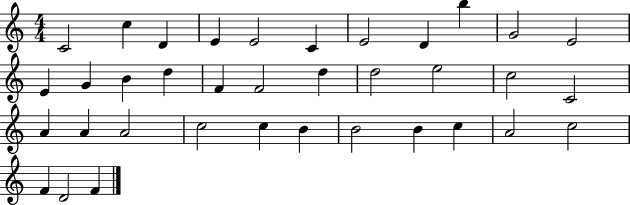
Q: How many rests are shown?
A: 0